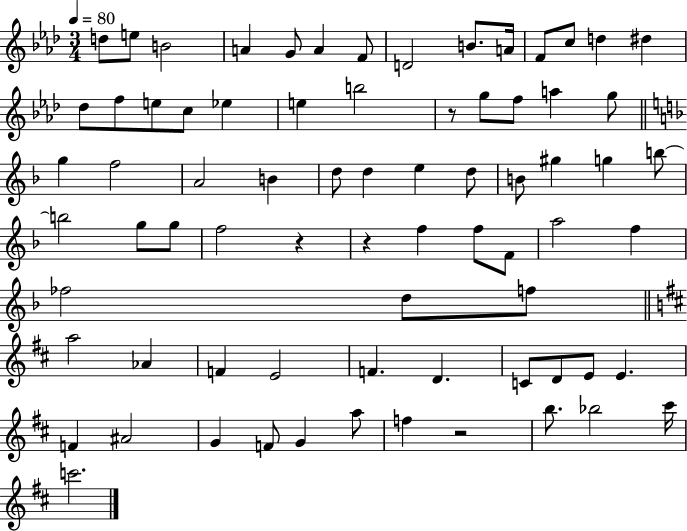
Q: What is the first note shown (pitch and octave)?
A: D5